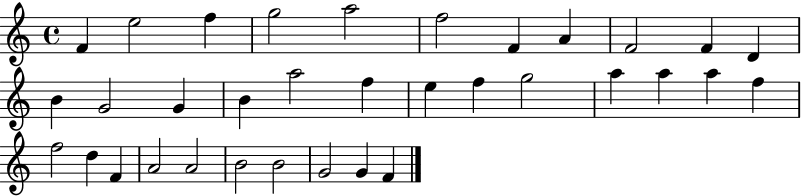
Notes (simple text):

F4/q E5/h F5/q G5/h A5/h F5/h F4/q A4/q F4/h F4/q D4/q B4/q G4/h G4/q B4/q A5/h F5/q E5/q F5/q G5/h A5/q A5/q A5/q F5/q F5/h D5/q F4/q A4/h A4/h B4/h B4/h G4/h G4/q F4/q